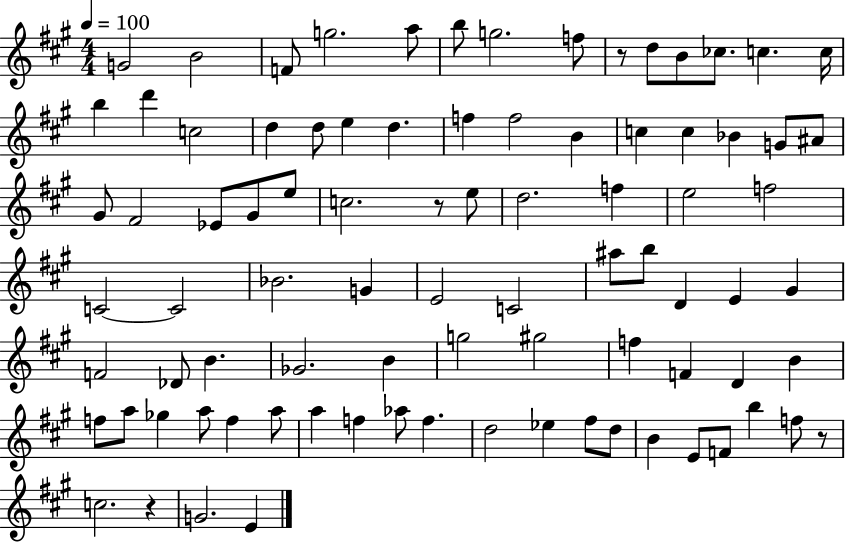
X:1
T:
M:4/4
L:1/8
Q:1/4=100
K:A
=G4 B4 | =F =g6 a | b =g6 =f | z d B _c3/2 =c3 =c/2 |
b2 d'2 =c4 | d2 d e2 d3 | =f2 =f4 B2 | =c2 =c2 _B2 =G ^A |
G F4 _E G =e | =c6 z e | d6 =f2 | e4 =f4 |
=C4- =C4 | _B6 =G2 | E4 =C4 | ^a b D2 E2 G2 |
=F4 _D B3 | _G6 B2 | =g4 ^g4 | =f2 =F2 D2 B2 |
=f a _g2 a =f2 a | a2 =f2 _a =f3 | d4 _e2 f d | B2 E =F b2 =f z |
=c6 z2 | =G6 E2 |]